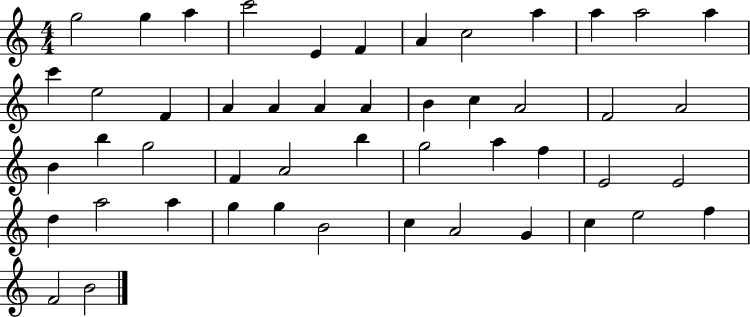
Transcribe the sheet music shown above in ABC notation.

X:1
T:
M:4/4
L:1/8
K:C
g4 g2 a2 | c'4 E2 F2 | A2 c4 a2 | a2 a4 a2 |
c'2 e4 F2 | A2 A2 A2 A2 | B2 c2 A4 | F4 A4 |
B2 b2 g4 | F2 A4 b2 | g4 a2 f2 | E4 E4 |
d2 a4 a2 | g2 g2 B4 | c2 A4 G2 | c2 e4 f2 |
F4 B4 |]